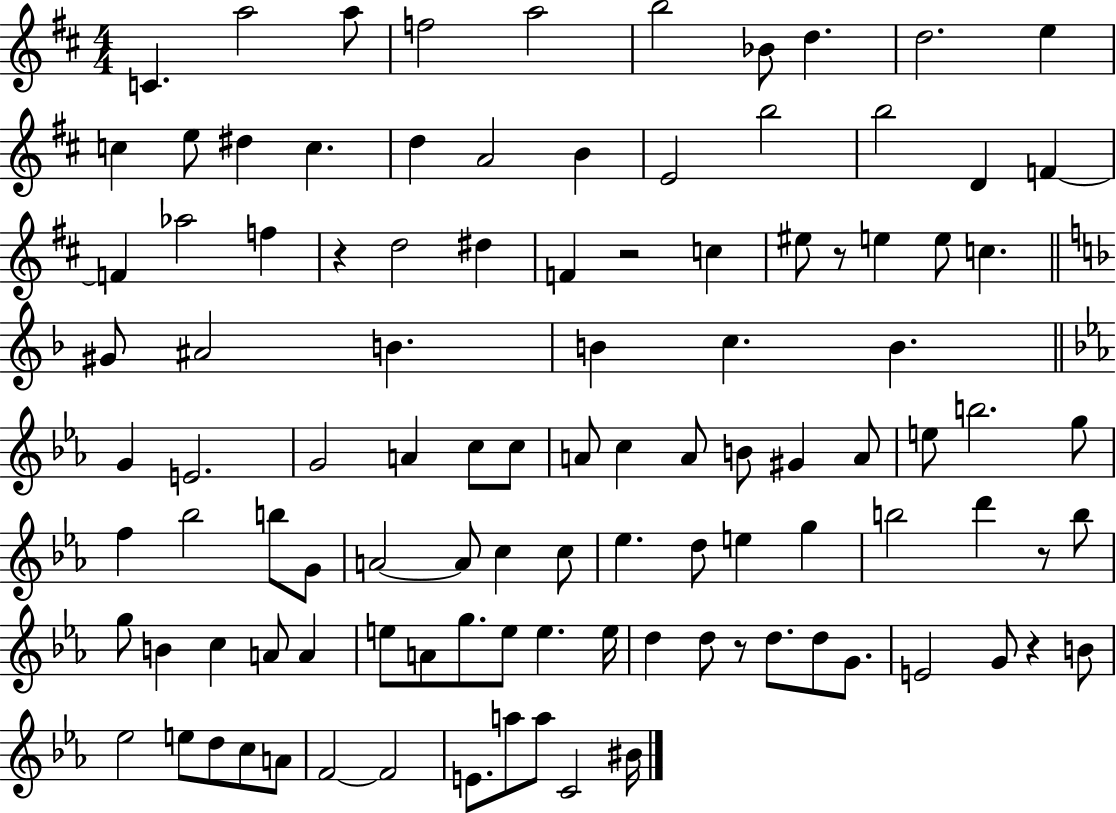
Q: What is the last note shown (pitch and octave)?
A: B#4